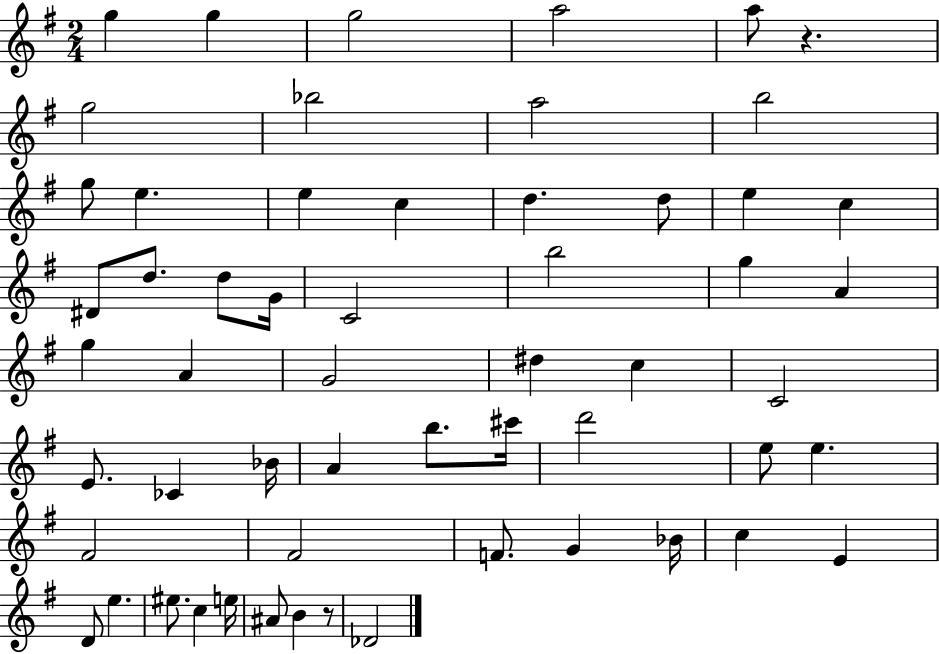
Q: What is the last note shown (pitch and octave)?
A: Db4